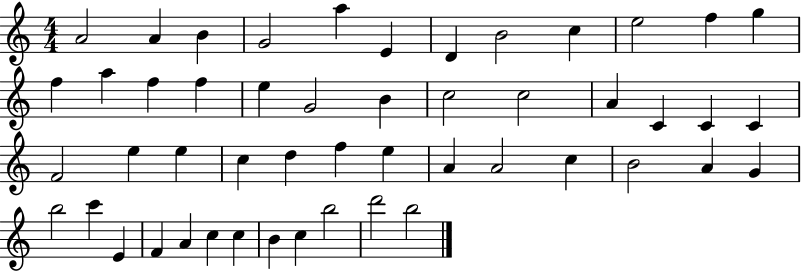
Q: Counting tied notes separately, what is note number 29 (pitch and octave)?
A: C5